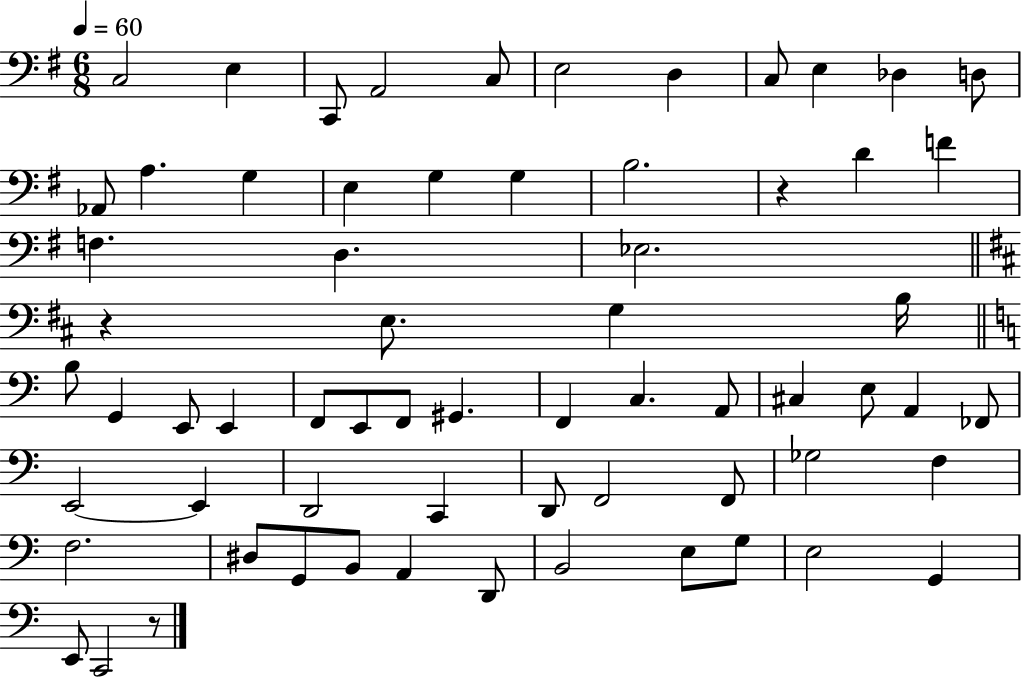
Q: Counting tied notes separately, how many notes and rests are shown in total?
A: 66